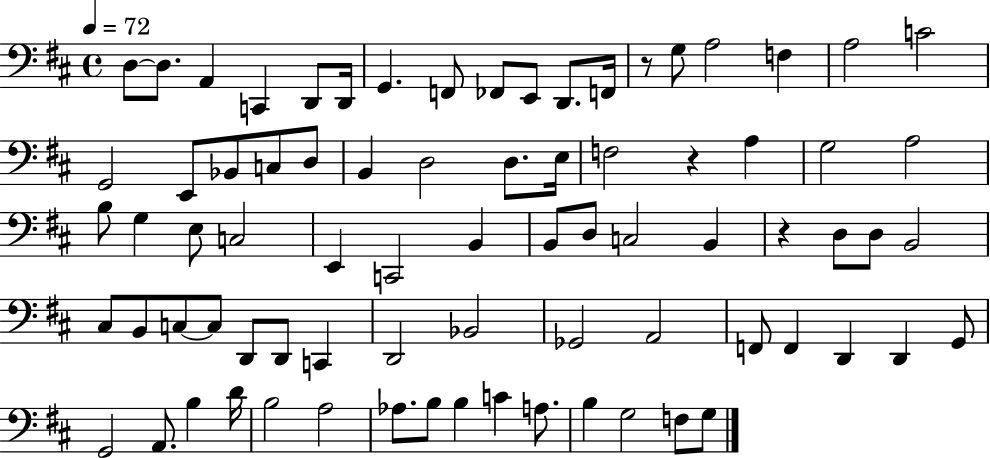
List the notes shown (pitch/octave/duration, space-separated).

D3/e D3/e. A2/q C2/q D2/e D2/s G2/q. F2/e Fb2/e E2/e D2/e. F2/s R/e G3/e A3/h F3/q A3/h C4/h G2/h E2/e Bb2/e C3/e D3/e B2/q D3/h D3/e. E3/s F3/h R/q A3/q G3/h A3/h B3/e G3/q E3/e C3/h E2/q C2/h B2/q B2/e D3/e C3/h B2/q R/q D3/e D3/e B2/h C#3/e B2/e C3/e C3/e D2/e D2/e C2/q D2/h Bb2/h Gb2/h A2/h F2/e F2/q D2/q D2/q G2/e G2/h A2/e. B3/q D4/s B3/h A3/h Ab3/e. B3/e B3/q C4/q A3/e. B3/q G3/h F3/e G3/e